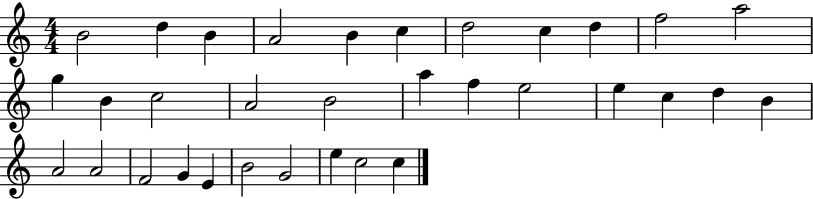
{
  \clef treble
  \numericTimeSignature
  \time 4/4
  \key c \major
  b'2 d''4 b'4 | a'2 b'4 c''4 | d''2 c''4 d''4 | f''2 a''2 | \break g''4 b'4 c''2 | a'2 b'2 | a''4 f''4 e''2 | e''4 c''4 d''4 b'4 | \break a'2 a'2 | f'2 g'4 e'4 | b'2 g'2 | e''4 c''2 c''4 | \break \bar "|."
}